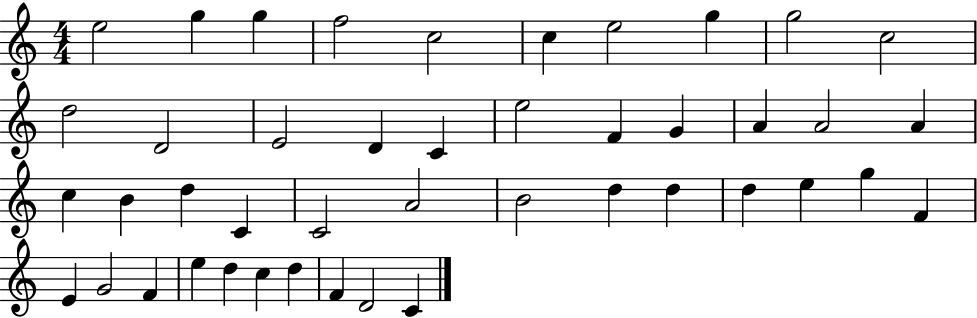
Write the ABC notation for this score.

X:1
T:
M:4/4
L:1/8
K:C
e4 g2 g2 | f4 c4 | c2 e4 g2 | g4 c4 |
d4 D4 | E4 D2 C2 | e4 F2 G2 | A2 A4 A2 |
c2 B2 d2 C2 | C4 A4 | B4 d2 d2 | d2 e2 g2 F2 |
E2 G4 F2 | e2 d2 c2 d2 | F2 D4 C2 |]